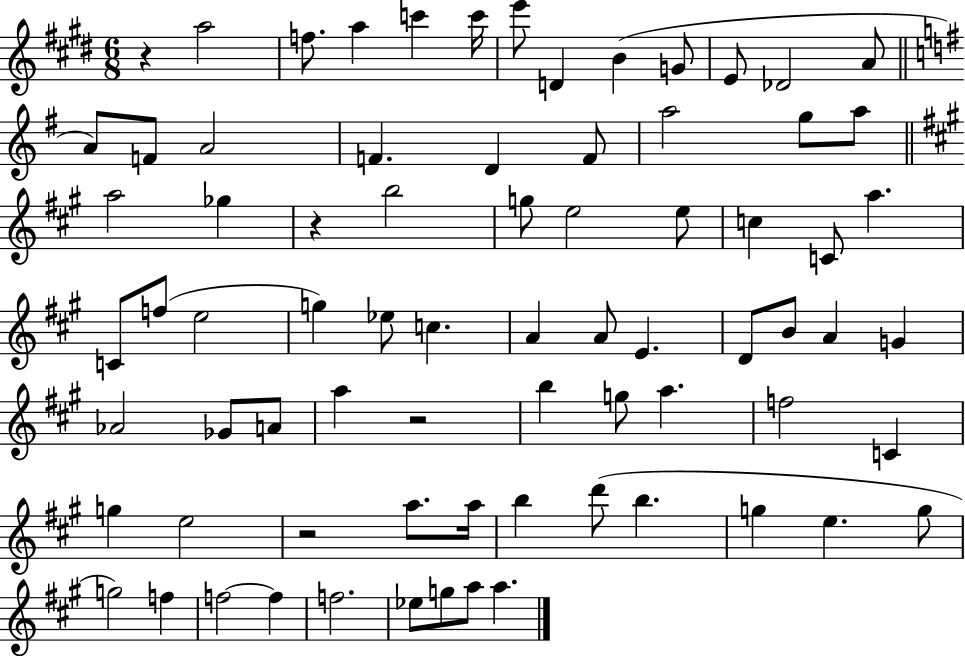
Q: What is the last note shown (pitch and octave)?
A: A5